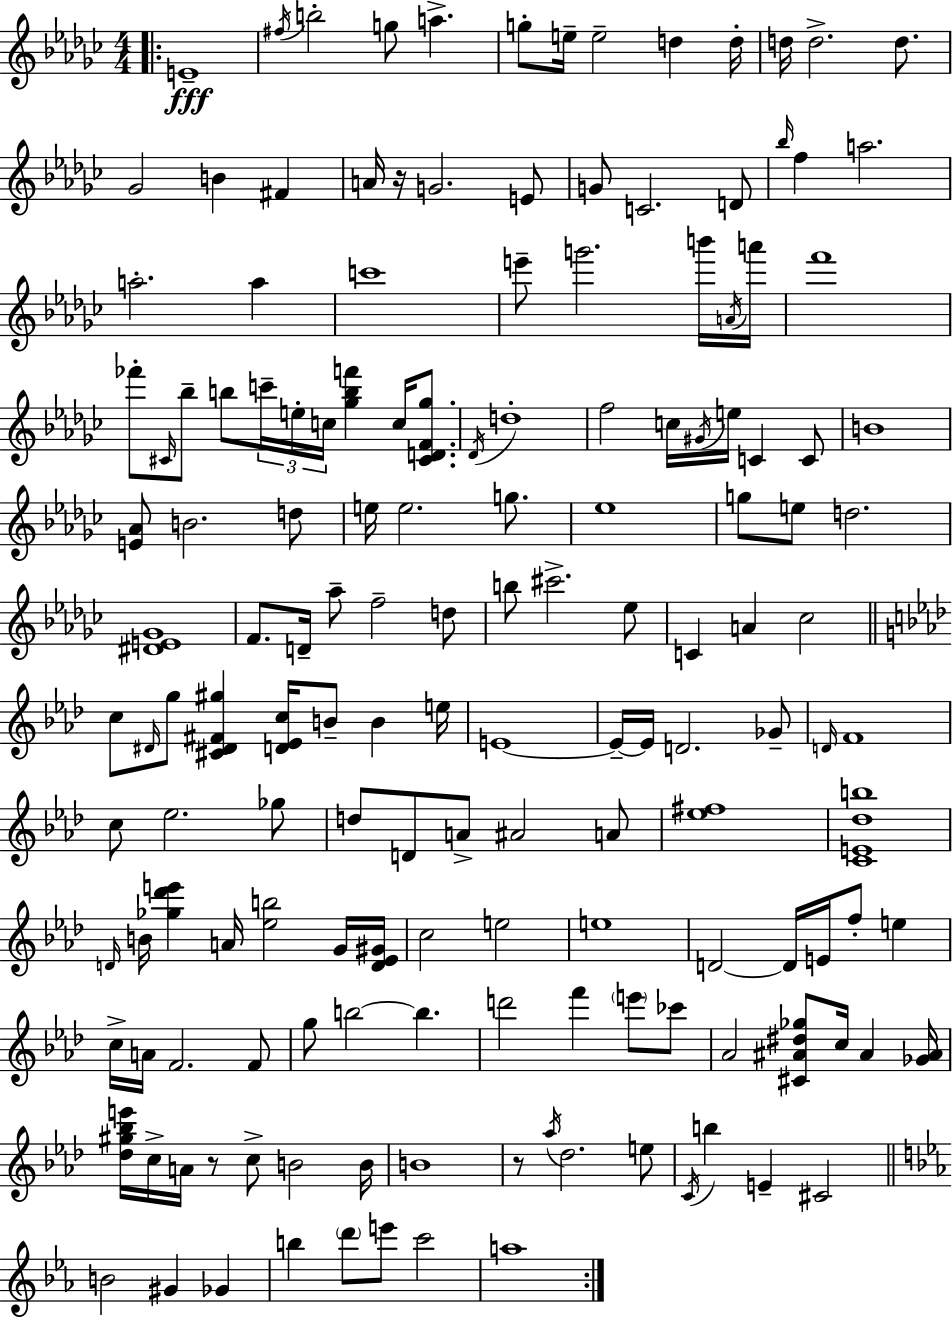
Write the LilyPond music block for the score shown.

{
  \clef treble
  \numericTimeSignature
  \time 4/4
  \key ees \minor
  \repeat volta 2 { \bar ".|:" e'1--\fff | \acciaccatura { fis''16 } b''2-. g''8 a''4.-> | g''8-. e''16-- e''2-- d''4 d''16-. | d''16 d''2.-> d''8. | \break ges'2 b'4 fis'4 | a'16 r16 g'2. e'8 | g'8 c'2. d'8 | \grace { bes''16 } f''4 a''2. | \break a''2.-. a''4 | c'''1 | e'''8-- g'''2. b'''16 \acciaccatura { a'16 } a'''16 | f'''1 | \break fes'''8-. \grace { cis'16 } bes''8-- b''8 \tuplet 3/2 { c'''16-- e''16-. c''16 } <ges'' b'' f'''>4 c''16 <cis' d' f' ges''>8. | \acciaccatura { des'16 } d''1-. | f''2 c''16 \acciaccatura { gis'16 } e''16 c'4 c'8 | b'1 | \break <e' aes'>8 b'2. d''8 | e''16 e''2. g''8. | ees''1 | g''8 e''8 d''2. | \break <dis' e' ges'>1 | f'8. d'16-- aes''8-- f''2-- d''8 | b''8 cis'''2.-> ees''8 | c'4 a'4 ces''2 | \break \bar "||" \break \key aes \major c''8 \grace { dis'16 } g''8 <cis' dis' fis' gis''>4 <d' ees' c''>16 b'8-- b'4 e''16 | e'1~ | e'16--~ e'16 d'2. ges'8-- | \grace { d'16 } f'1 | \break c''8 ees''2. ges''8 | d''8 d'8 a'8-> ais'2 a'8 | <ees'' fis''>1 | <c' e' des'' b''>1 | \break \grace { d'16 } b'16 <ges'' des''' e'''>4 a'16 <ees'' b''>2 g'16 <d' ees' gis'>16 | c''2 e''2 | e''1 | d'2~ d'16 e'16 f''8-. e''4 | \break c''16-> a'16 f'2. f'8 | g''8 b''2~ b''4. | d'''2 f'''4 \parenthesize e'''8 ces'''8 | aes'2 <cis' ais' dis'' ges''>8 c''16 ais'4 <ges' ais'>16 | \break <des'' gis'' bes'' e'''>16 c''16-> a'16 r8 c''8-> b'2 b'16 | b'1 | r8 \acciaccatura { aes''16 } des''2. e''8 | \acciaccatura { c'16 } b''4 e'4-- cis'2 | \break \bar "||" \break \key c \minor b'2 gis'4 ges'4 | b''4 \parenthesize d'''8 e'''8 c'''2 | a''1 | }
}